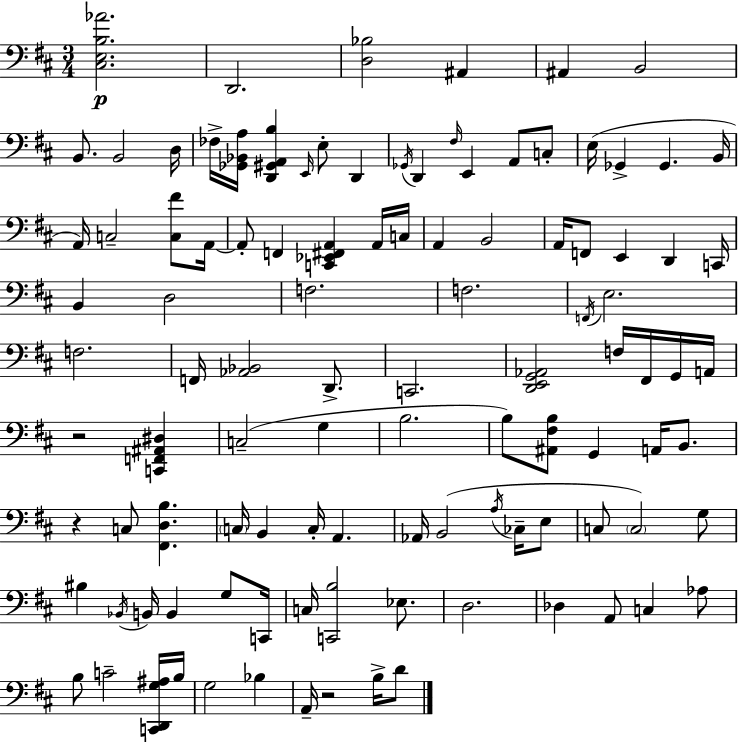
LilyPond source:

{
  \clef bass
  \numericTimeSignature
  \time 3/4
  \key d \major
  <cis e b aes'>2.\p | d,2. | <d bes>2 ais,4 | ais,4 b,2 | \break b,8. b,2 d16 | fes16-> <ges, bes, a>16 <d, gis, a, b>4 \grace { e,16 } e8-. d,4 | \acciaccatura { ges,16 } d,4 \grace { fis16 } e,4 a,8 c8-. | e16( ges,4-> ges,4. b,16 | \break a,16) c2-- <c fis'>8 a,16~ | a,8-. f,4 <c, ees, fis, a,>4 a,16 c16 | a,4 b,2 | a,16 f,8 e,4 d,4 c,16 | \break b,4 d2 | f2. | f2. | \acciaccatura { f,16 } e2. | \break f2. | f,16 <aes, bes,>2 d,8.-> | c,2. | <d, e, g, aes,>2 f16 fis,16 g,16 a,16 | \break r2 <c, f, ais, dis>4 | c2--( g4 | b2. | b8) <ais, fis b>8 g,4 a,16 b,8. | \break r4 c8 <fis, d b>4. | \parenthesize c16 b,4 c16-. a,4. | aes,16 b,2( \acciaccatura { a16 } ces16-- e8 | c8 \parenthesize c2) g8 | \break bis4 \acciaccatura { bes,16 } b,16 b,4 g8 c,16 | c16 <c, b>2 ees8. | d2. | des4 a,8 c4 aes8 | \break b8 c'2-- <c, d, g ais>16 b16 | g2 bes4 | a,16-- r2 b16-> d'8 | \bar "|."
}